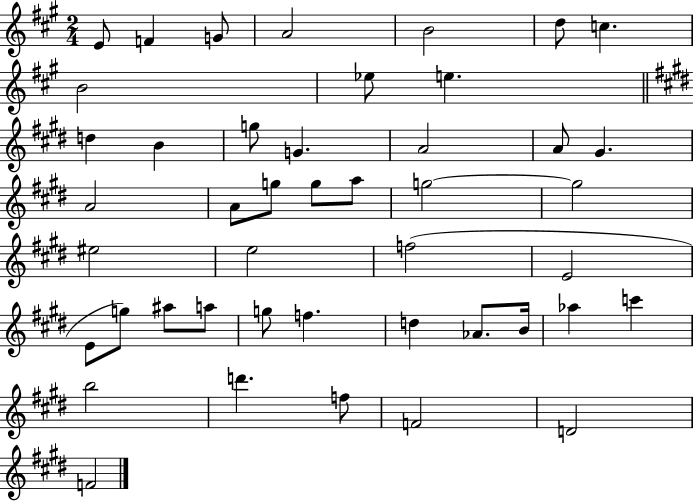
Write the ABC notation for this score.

X:1
T:
M:2/4
L:1/8
K:A
E =F2 =G | A4 | B4 | d =c3 |
B4 | _e =e3 ||
K:E
=d2 B2 | =g =G3 | A4 | A G3 |
A4 | A =g =g a | =g4- | =g4 |
^e4 | e4 | (=f4 | E4 |
E =g) ^a =a | =g =f3 | =d2 _A3/2 B/2 | _a2 =c'2 |
b4 | =d'3 =f | =F4 | =D4 |
=F4 |]